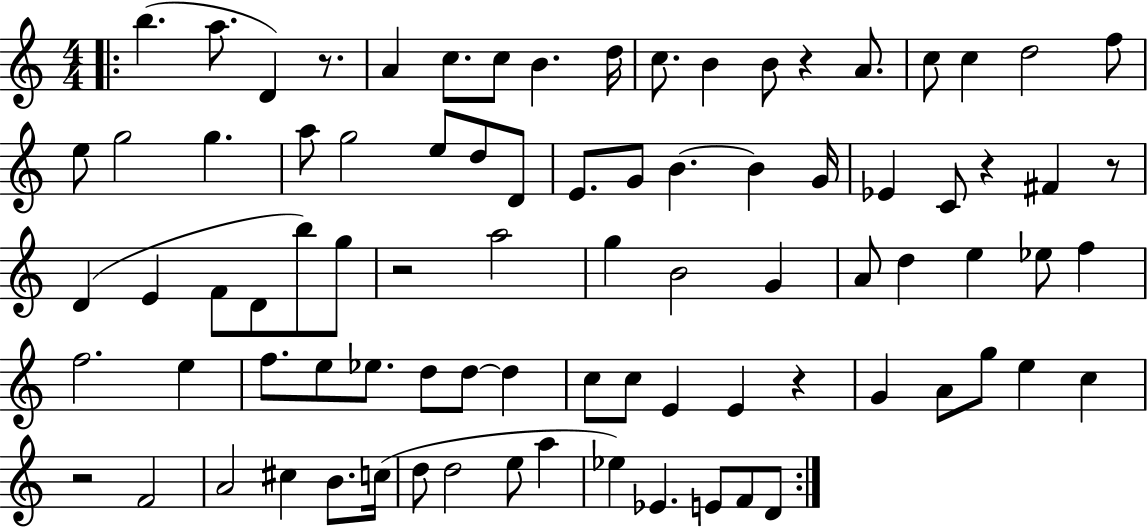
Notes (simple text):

B5/q. A5/e. D4/q R/e. A4/q C5/e. C5/e B4/q. D5/s C5/e. B4/q B4/e R/q A4/e. C5/e C5/q D5/h F5/e E5/e G5/h G5/q. A5/e G5/h E5/e D5/e D4/e E4/e. G4/e B4/q. B4/q G4/s Eb4/q C4/e R/q F#4/q R/e D4/q E4/q F4/e D4/e B5/e G5/e R/h A5/h G5/q B4/h G4/q A4/e D5/q E5/q Eb5/e F5/q F5/h. E5/q F5/e. E5/e Eb5/e. D5/e D5/e D5/q C5/e C5/e E4/q E4/q R/q G4/q A4/e G5/e E5/q C5/q R/h F4/h A4/h C#5/q B4/e. C5/s D5/e D5/h E5/e A5/q Eb5/q Eb4/q. E4/e F4/e D4/e